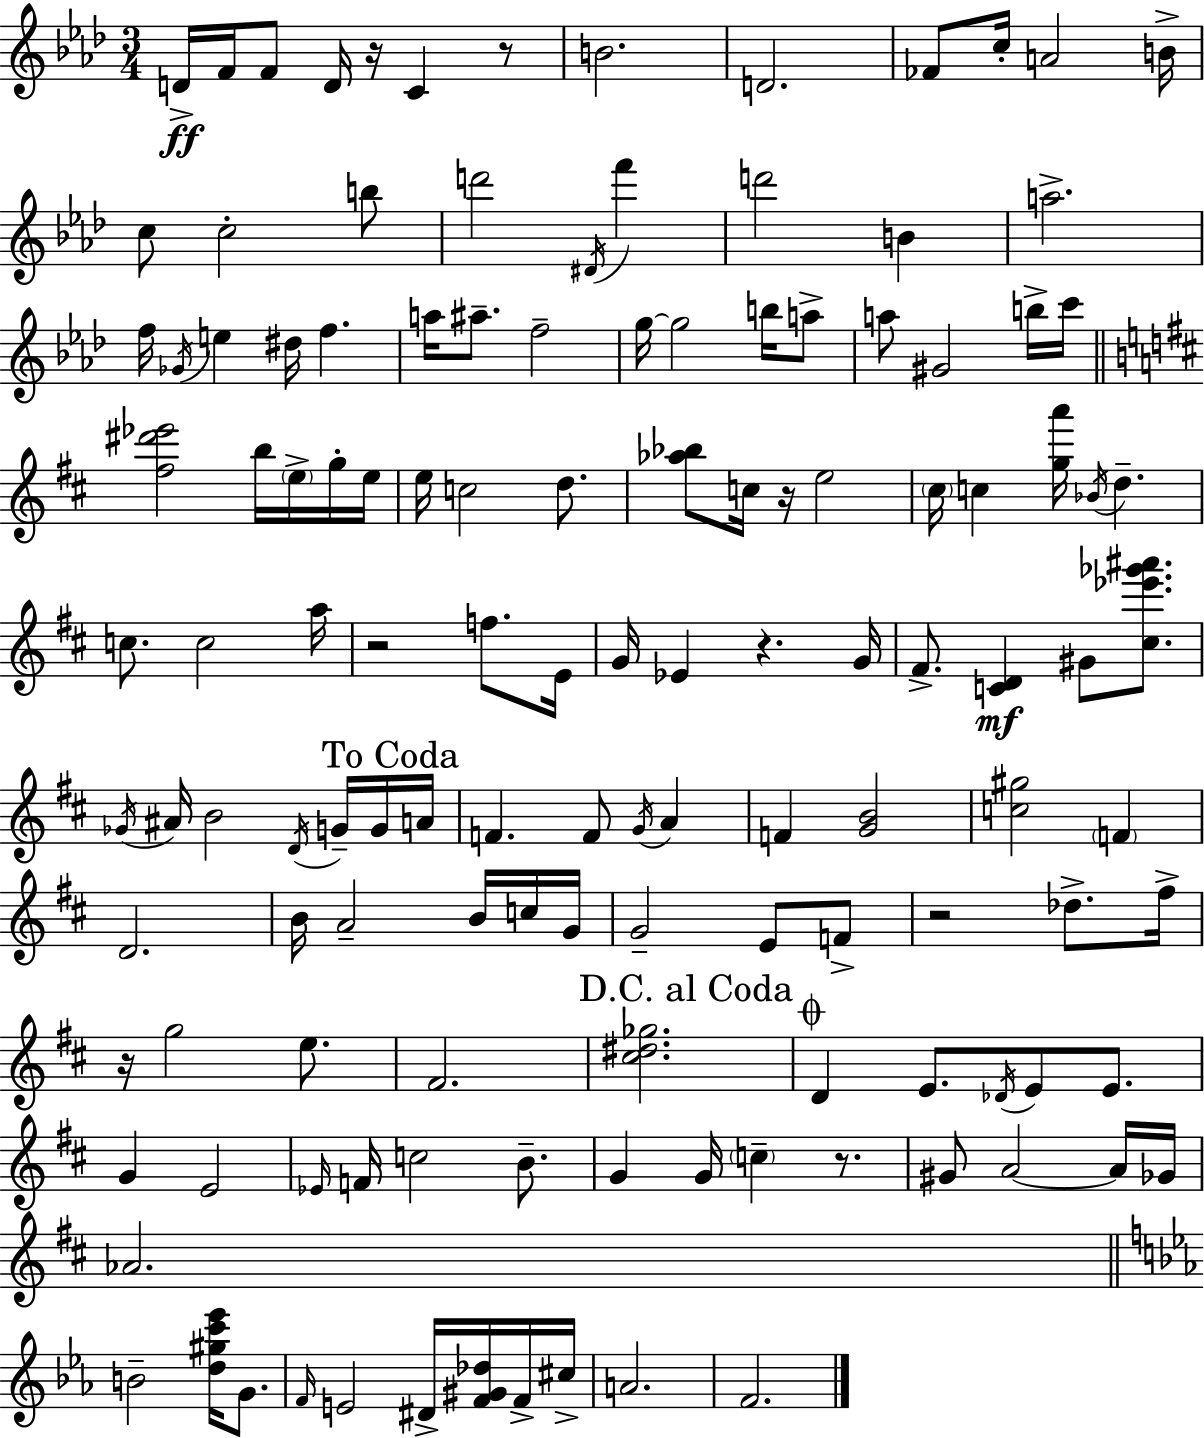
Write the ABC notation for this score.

X:1
T:
M:3/4
L:1/8
K:Fm
!ff!!accent!=D/2 F/2 F =D/2 z/2 C2 z | =B6 | =D6 | _F .c/2 =A4 !accent!=B/2 |
c .c4 =b | =d'4 {/^D/2} f'2 | =d'4 =B2 | !accent!=a6 |
f/2 {/_G/2} =e2 ^d/2 f3 | =a/2 !tenuto!^a3/2 !tenuto!f4 | g/2- g4 =b/2 !accent!=a | =a ^G4 !accent!=b/2 c'/2 ||
K:D
[f^d'_e']4 b/2 !accent!=e/2 .g/2 =e/2 | e/2 =c4 d3/2 | [_a_b] =c/2 z/2 e4 | c/2 =c2 [ga']/2 {/_B/2} !tenuto!d3 |
=c3/2 =c4 a/2 | z4 =f3/2 E/2 | G/2 _E2 z3 G/2 | !accent!F3/2 !mf![=CD]2 ^G [^c_e'_g'^a']3/2 |
{/_G/2} ^A/2 B4 {/D/2} !tenuto!=G/2 =G/2 =A/2 "^To Coda"| =F3 =F {/G/2} A2 | =F2 [GB]4 | [=c^g]4 =F2 |
D6 | B/2 !tenuto!A4 B/2 =c/2 G/2 | !tenuto!G4 E !accent!=F | z4 !accent!_d3/2 !accent!f/2 |
z/2 g4 e3/2 | F6 | [c^d_g]6 "^D.C. al Coda"| !coda!D2 E3/2 {/_D/2} E E3/2 |
G2 E4 | {_E/2} =F/2 =c4 !tenuto!B3/2 | G2 G/2 !tenuto!=c2 z3/2 | ^G A4- A/2 _G/2 |
_A6 ||
K:Eb
!tenuto!=B4 [d^gc'e']/2 =G3/2 | {F/2} =E4 !accent!^D/2 [F^G_d]/2 !accent!F/2 !accent!^c/2 | =A6 | F6 |]